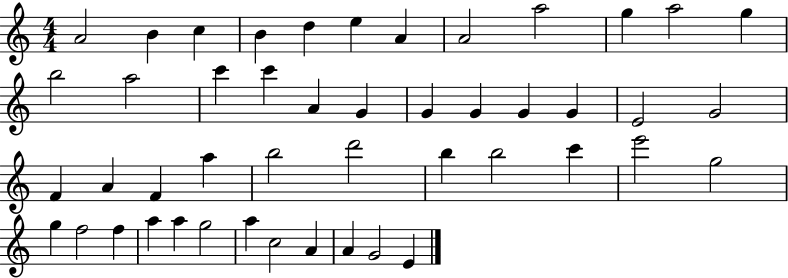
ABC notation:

X:1
T:
M:4/4
L:1/8
K:C
A4 B2 c2 | B2 d2 e2 A2 | A4 a4 | g2 a4 g2 |
b4 a4 | c'2 c'2 A2 G2 | G2 G2 G2 G2 | E4 G4 |
F2 A2 F2 a2 | b4 d'4 | b2 b4 c'2 | e'4 g4 |
g2 f4 f2 | a2 a2 g4 | a2 c4 A2 | A2 G4 E2 |]